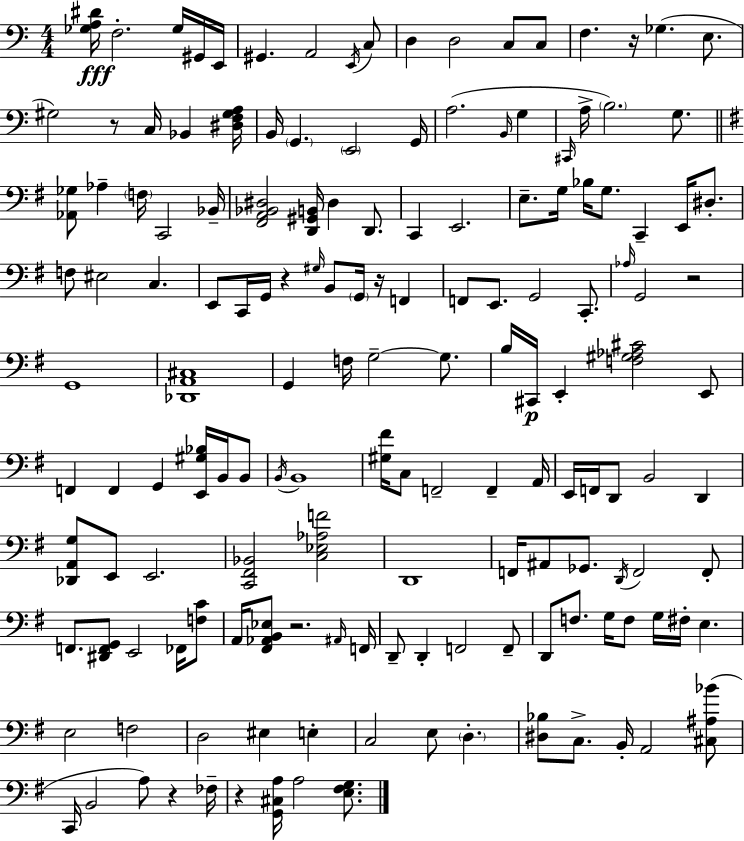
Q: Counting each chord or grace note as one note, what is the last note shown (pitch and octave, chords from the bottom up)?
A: [E3,F#3,G3]